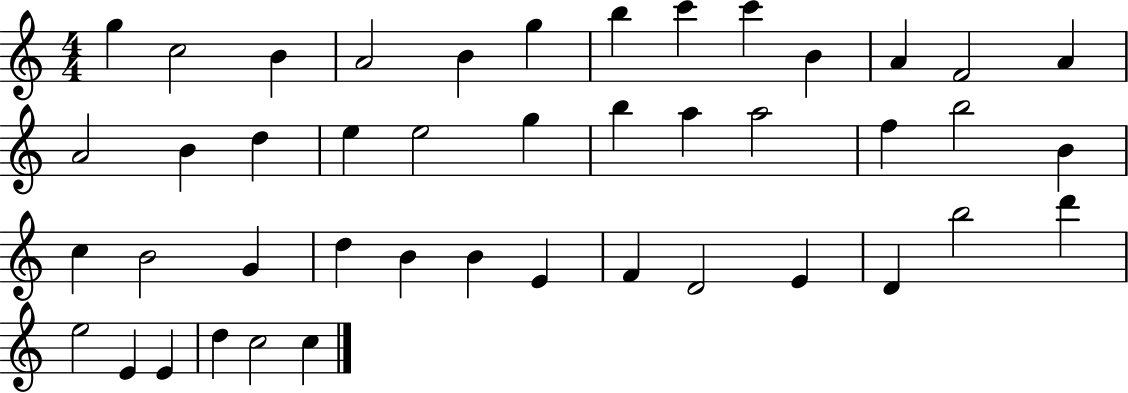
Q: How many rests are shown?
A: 0